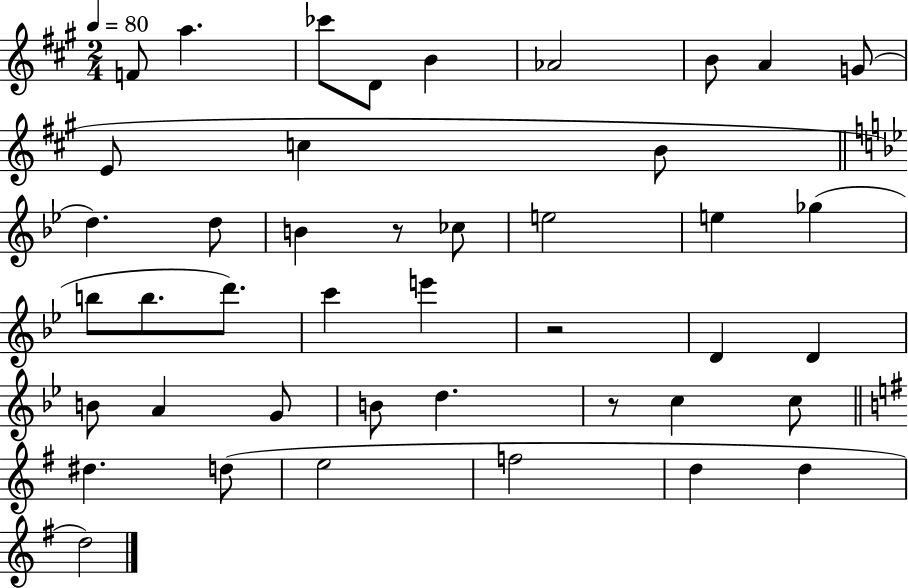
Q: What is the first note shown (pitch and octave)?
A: F4